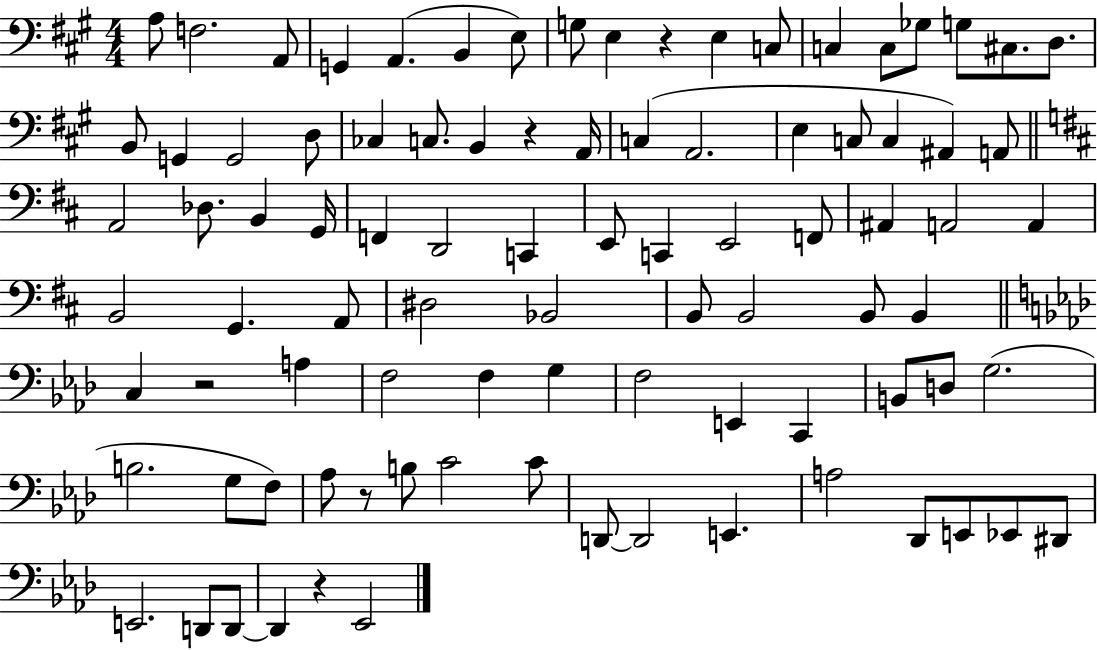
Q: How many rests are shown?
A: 5